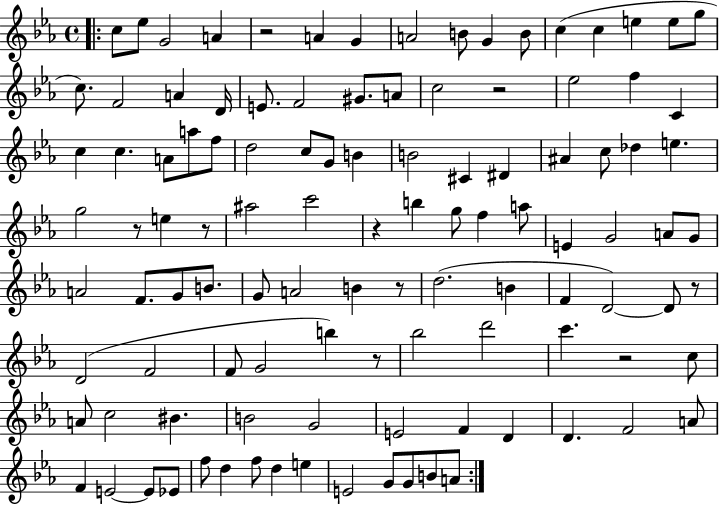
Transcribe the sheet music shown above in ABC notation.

X:1
T:
M:C
L:1/8
K:Eb
|: c e G4 =A2 | z4 =A2 G2 | =A4 =B G2 =B | (c2 c2 =e2 =e g |
c3/2) F4 =A2 D/2 | =E3/2 F4 ^G3/2 =A | c4 z4 | e4 f2 C2 |
c2 c3 =A =a f | d4 c G =B2 | =B4 ^C2 ^D2 | ^A2 c _d2 =e3 |
g4 z =e2 z | ^a4 c'4 | z2 =b2 g f2 =a | =E2 G4 =A G |
=A4 F3/2 G =B3/2 | G =A4 =B2 z | (d6 =B2 | F2 D4-) D z |
(D4 F4 | F G4 =b2) z | b4 d'4 | c'3 z4 c |
=A c4 ^B3 | =B4 G4 | =E4 F2 D2 | D3 F4 =A |
F2 =E4- =E _E | f d2 f d2 =e2 | =E4 G G =B =A :|